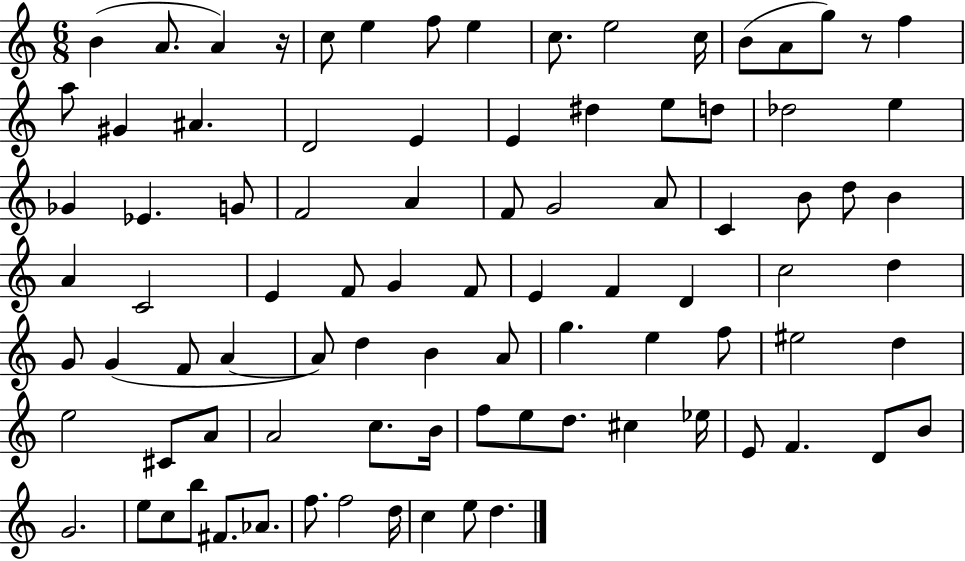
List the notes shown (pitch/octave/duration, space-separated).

B4/q A4/e. A4/q R/s C5/e E5/q F5/e E5/q C5/e. E5/h C5/s B4/e A4/e G5/e R/e F5/q A5/e G#4/q A#4/q. D4/h E4/q E4/q D#5/q E5/e D5/e Db5/h E5/q Gb4/q Eb4/q. G4/e F4/h A4/q F4/e G4/h A4/e C4/q B4/e D5/e B4/q A4/q C4/h E4/q F4/e G4/q F4/e E4/q F4/q D4/q C5/h D5/q G4/e G4/q F4/e A4/q A4/e D5/q B4/q A4/e G5/q. E5/q F5/e E#5/h D5/q E5/h C#4/e A4/e A4/h C5/e. B4/s F5/e E5/e D5/e. C#5/q Eb5/s E4/e F4/q. D4/e B4/e G4/h. E5/e C5/e B5/e F#4/e. Ab4/e. F5/e. F5/h D5/s C5/q E5/e D5/q.